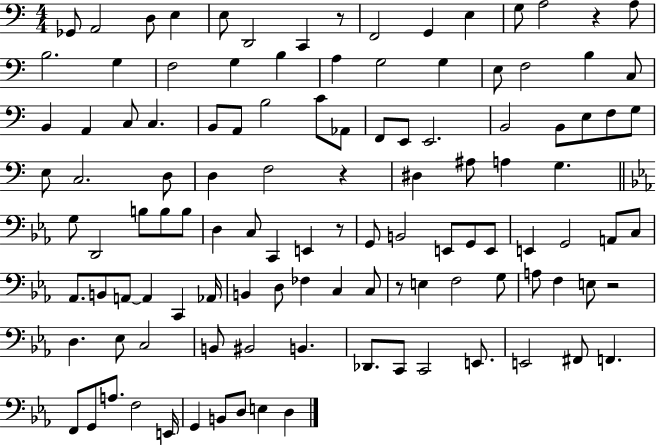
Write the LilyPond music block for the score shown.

{
  \clef bass
  \numericTimeSignature
  \time 4/4
  \key c \major
  ges,8 a,2 d8 e4 | e8 d,2 c,4 r8 | f,2 g,4 e4 | g8 a2 r4 a8 | \break b2. g4 | f2 g4 b4 | a4 g2 g4 | e8 f2 b4 c8 | \break b,4 a,4 c8 c4. | b,8 a,8 b2 c'8 aes,8 | f,8 e,8 e,2. | b,2 b,8 e8 f8 g8 | \break e8 c2. d8 | d4 f2 r4 | dis4 ais8 a4 g4. | \bar "||" \break \key ees \major g8 d,2 b8 b8 b8 | d4 c8 c,4 e,4 r8 | g,8 b,2 e,8 g,8 e,8 | e,4 g,2 a,8 c8 | \break aes,8. b,8 a,8~ a,4 c,4 aes,16 | b,4 d8 fes4 c4 c8 | r8 e4 f2 g8 | a8 f4 e8 r2 | \break d4. ees8 c2 | b,8 bis,2 b,4. | des,8. c,8 c,2 e,8. | e,2 fis,8 f,4. | \break f,8 g,8 a8. f2 e,16 | g,4 b,8 d8 e4 d4 | \bar "|."
}